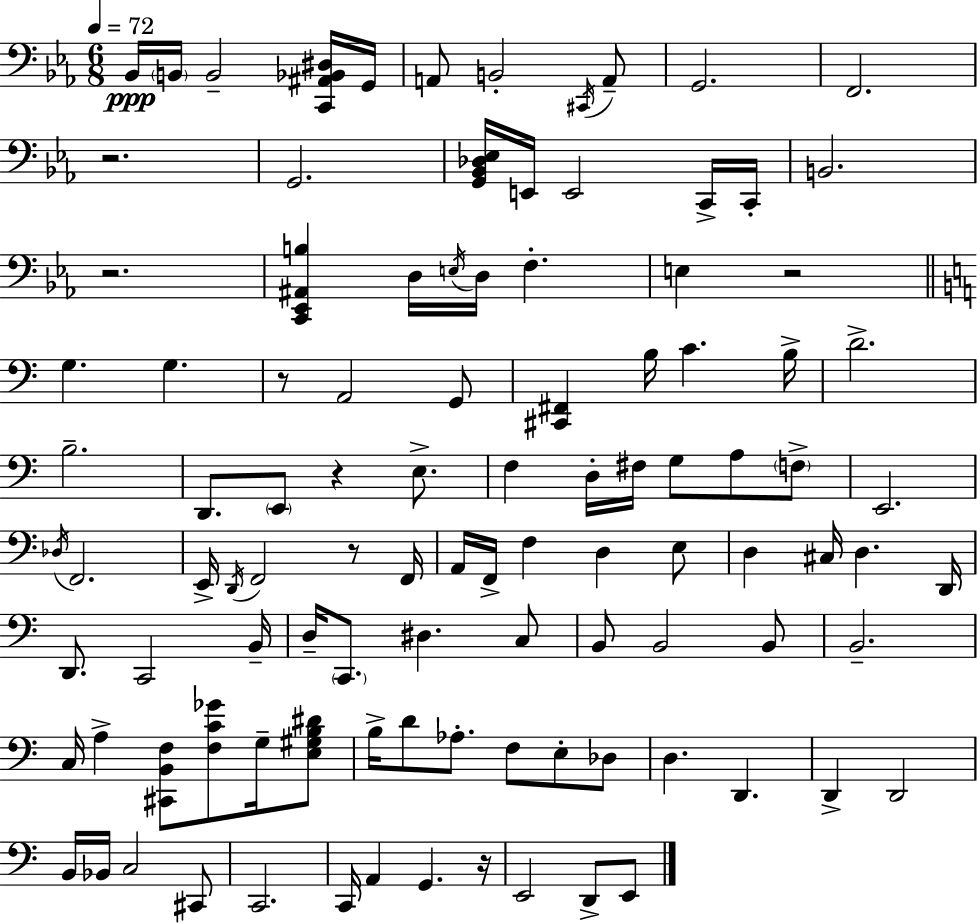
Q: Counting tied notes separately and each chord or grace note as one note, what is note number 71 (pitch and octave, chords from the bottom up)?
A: C3